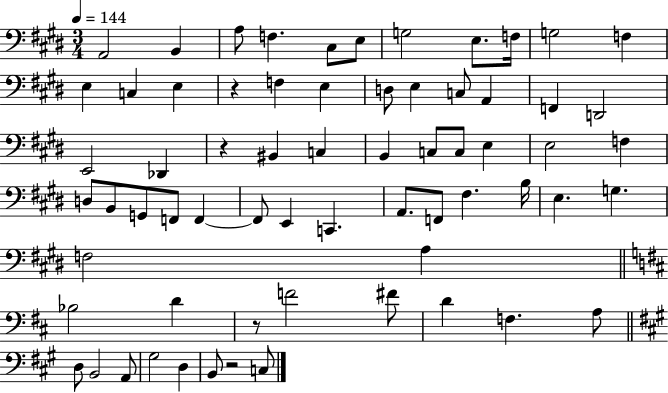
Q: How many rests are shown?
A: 4